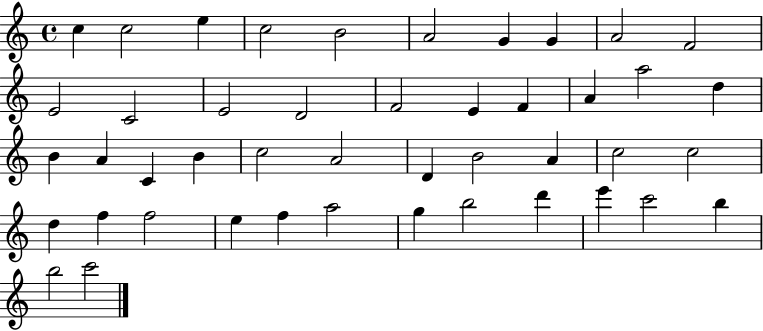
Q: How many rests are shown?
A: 0